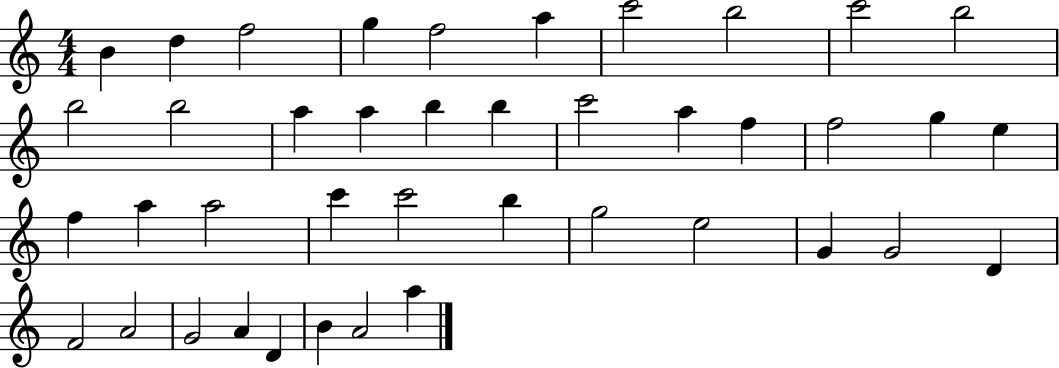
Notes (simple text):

B4/q D5/q F5/h G5/q F5/h A5/q C6/h B5/h C6/h B5/h B5/h B5/h A5/q A5/q B5/q B5/q C6/h A5/q F5/q F5/h G5/q E5/q F5/q A5/q A5/h C6/q C6/h B5/q G5/h E5/h G4/q G4/h D4/q F4/h A4/h G4/h A4/q D4/q B4/q A4/h A5/q